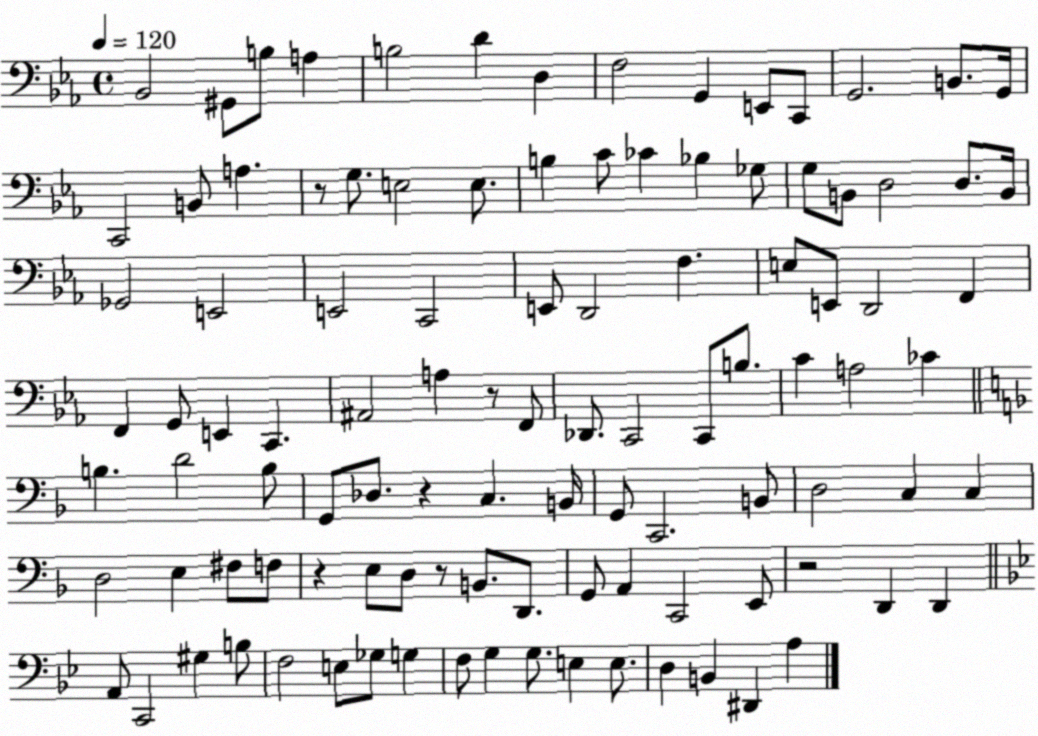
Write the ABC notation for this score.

X:1
T:
M:C
L:1/8
Q:1/4=120
K:Eb clef=bass
B,,4 ^G,, =B, =A,2 | =B,4 D2 D,2 | F,4 G,,2 =E,, C,, | G,,6 =B,,3/2 G,,/2 |
C,,4 =B,, =A,3 | z G,3/2 =E,4 =E,3/2 | =B,2 C _C2 _B,2 _G, | G, =B,, D,4 D,3/2 =B,,/2 |
_G,,4 =E,,4 | =E,,4 C,,4 | =E,, D,,4 F,3 | =E, =E,, D,,4 F,,2 |
F,,2 G,, =E,,2 C,,3 | ^A,,4 =A,2 z F,, | _D,,3/2 C,,4 C,, =B,3/2 | C2 =A,4 _C2 ||
K:Dm clef=bass
=B,3 D4 =B, | G,, _D,3/2 z2 C,3 =B,,/2 | G,, C,,6 =B,, | D,4 C,2 C,2 |
D,4 E,2 ^F, =F, | z2 E, D, z =B,,3/2 D,,3/2 | G,, A,,2 C,,4 E,, | z4 D,,2 D,,2 ||
K:Gm clef=bass
A,, C,,4 ^G,2 =B, | F,4 =E, _G, =G,2 | F, G,2 G,3/2 =E,2 =E,3/2 | D,2 =B,,2 ^D,,2 A,2 |]